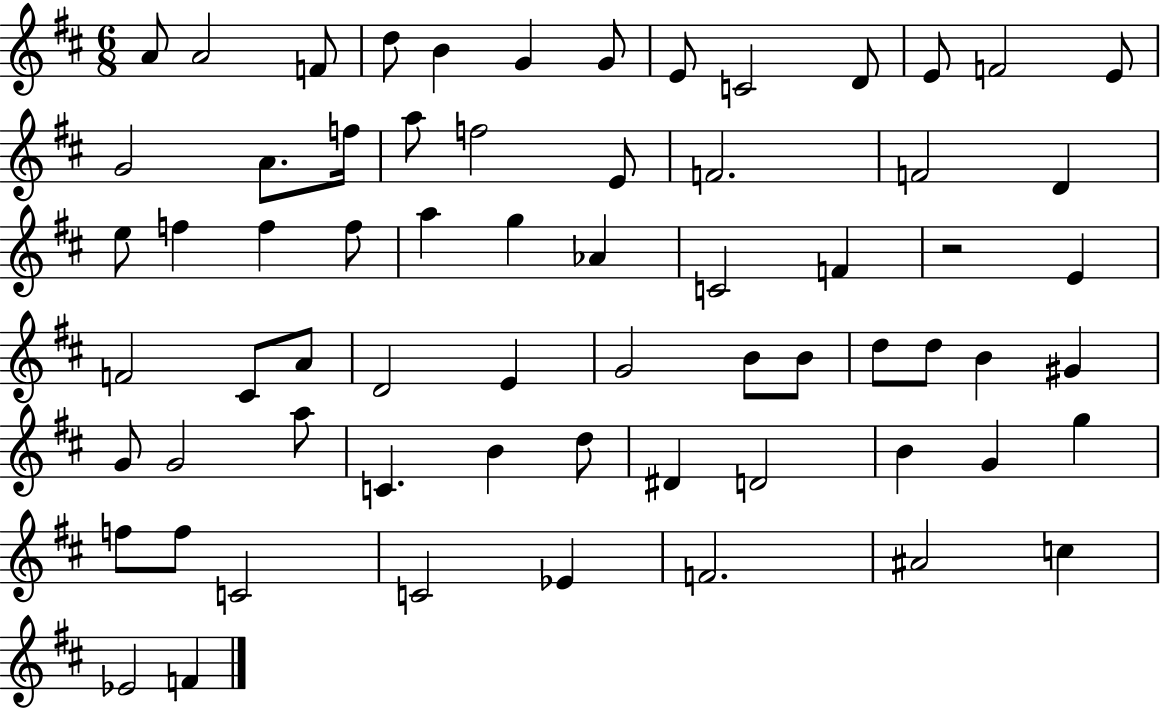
A4/e A4/h F4/e D5/e B4/q G4/q G4/e E4/e C4/h D4/e E4/e F4/h E4/e G4/h A4/e. F5/s A5/e F5/h E4/e F4/h. F4/h D4/q E5/e F5/q F5/q F5/e A5/q G5/q Ab4/q C4/h F4/q R/h E4/q F4/h C#4/e A4/e D4/h E4/q G4/h B4/e B4/e D5/e D5/e B4/q G#4/q G4/e G4/h A5/e C4/q. B4/q D5/e D#4/q D4/h B4/q G4/q G5/q F5/e F5/e C4/h C4/h Eb4/q F4/h. A#4/h C5/q Eb4/h F4/q